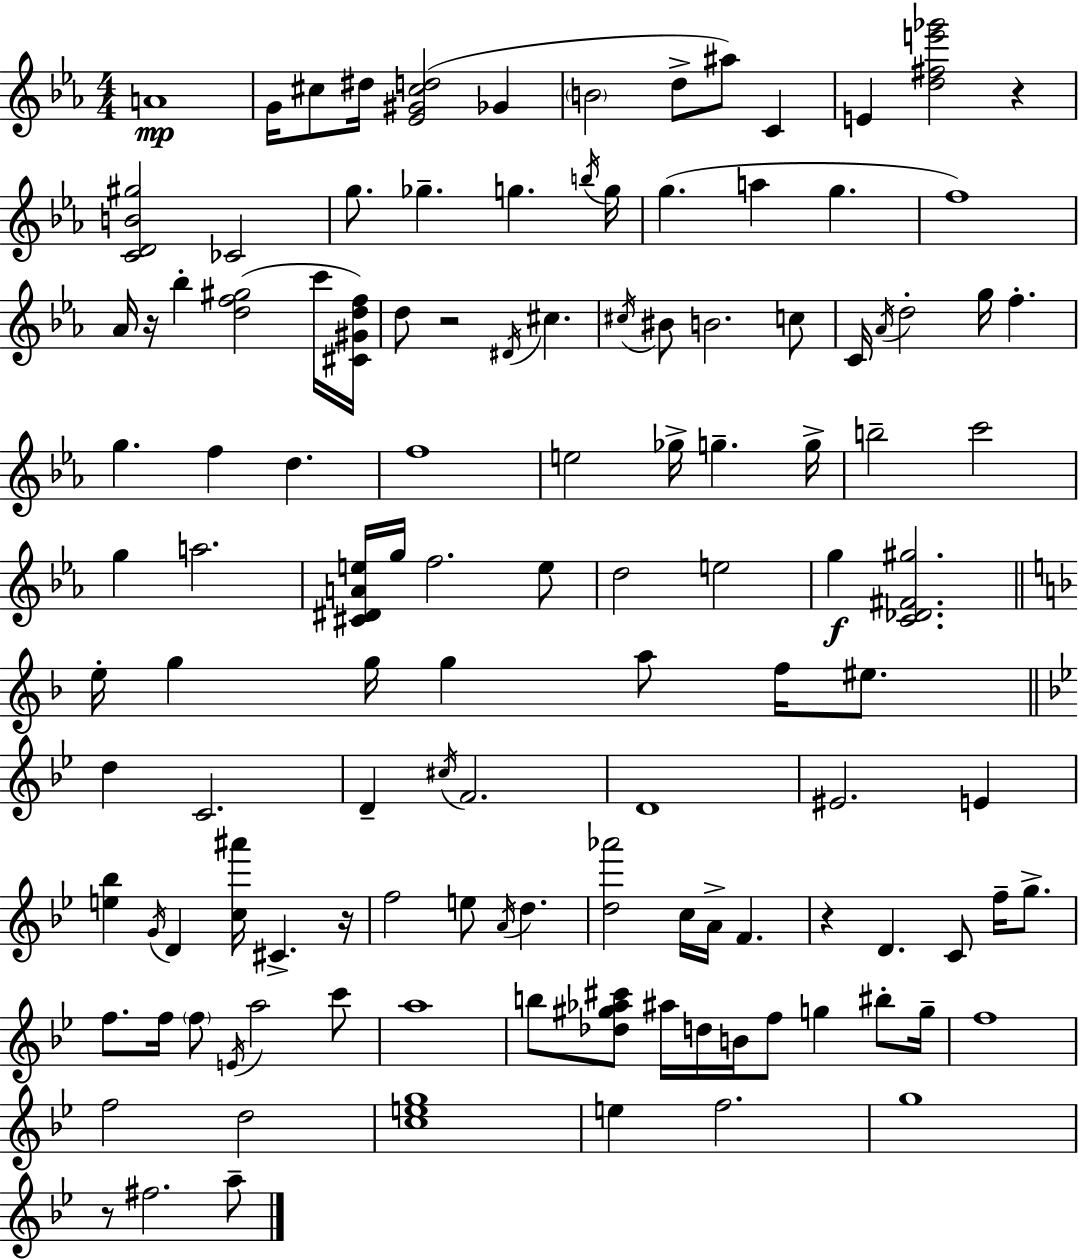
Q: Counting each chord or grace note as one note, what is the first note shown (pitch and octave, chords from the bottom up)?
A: A4